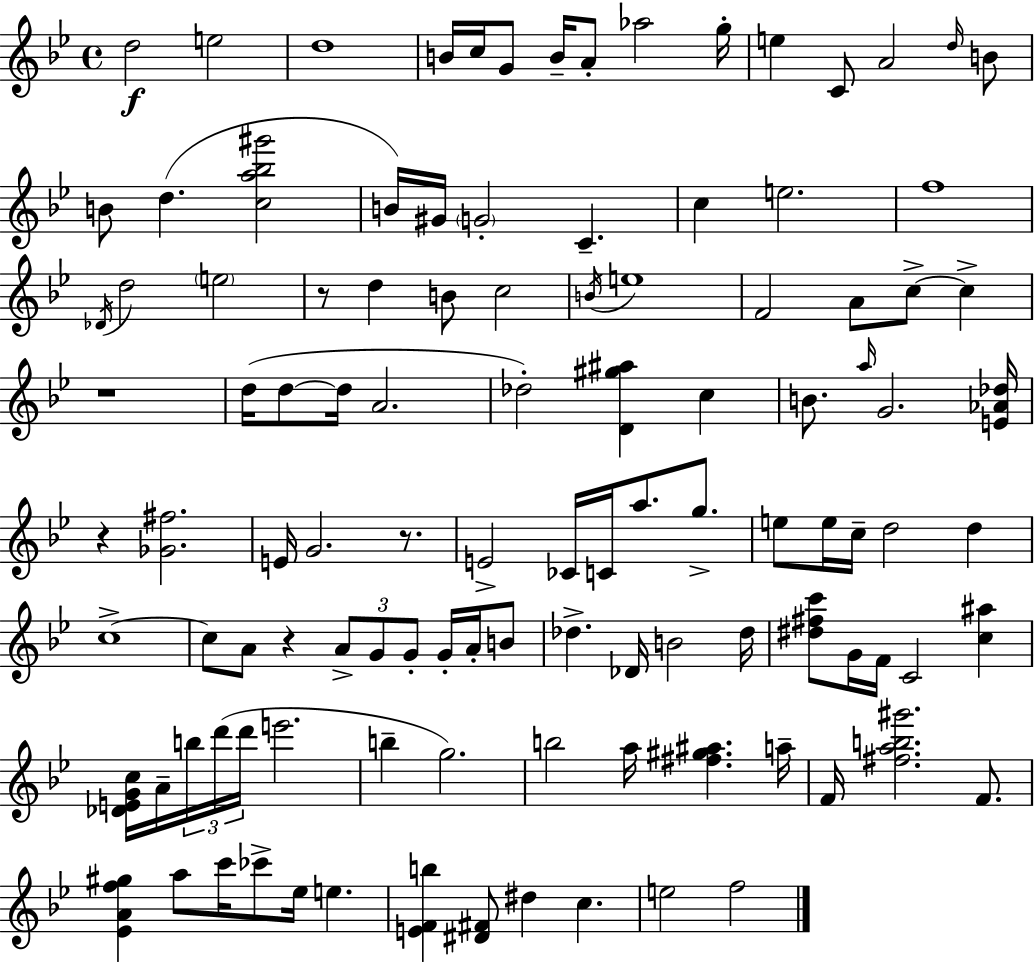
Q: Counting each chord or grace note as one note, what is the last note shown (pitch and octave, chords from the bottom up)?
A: F5